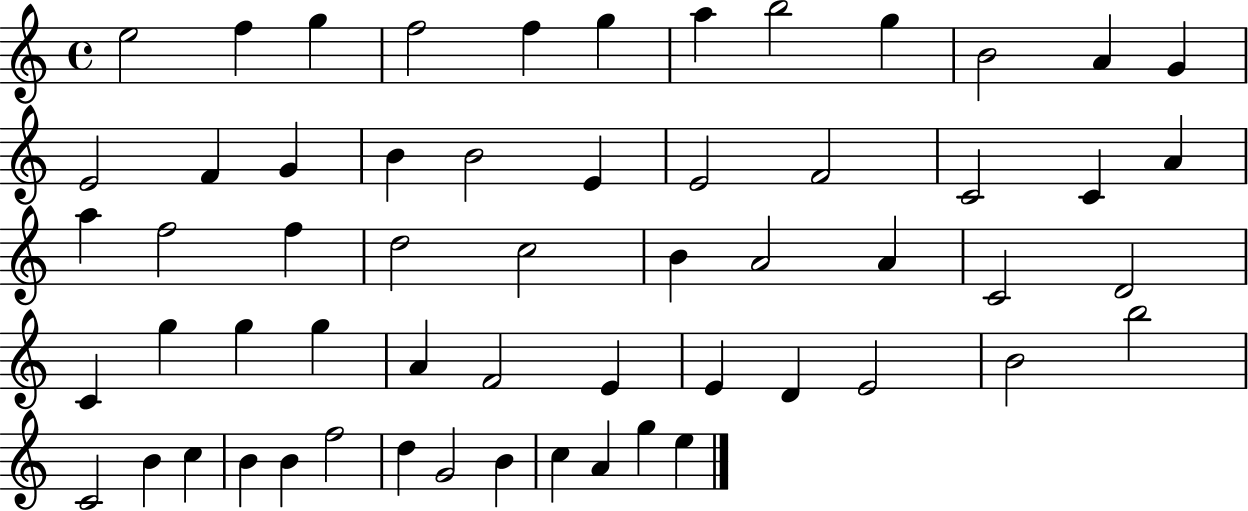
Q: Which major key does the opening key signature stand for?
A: C major